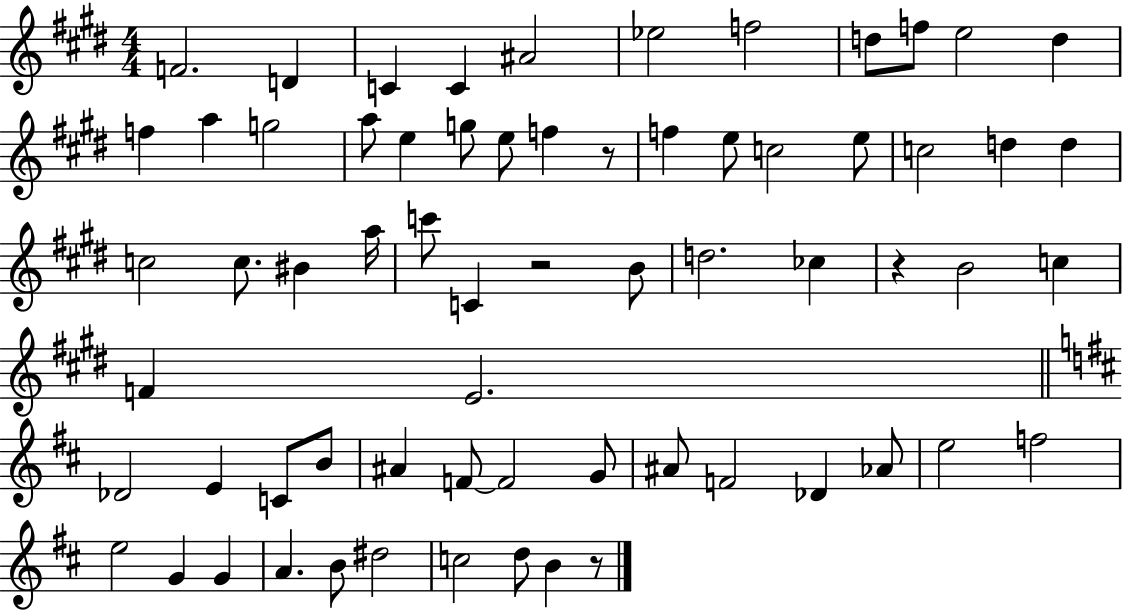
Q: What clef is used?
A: treble